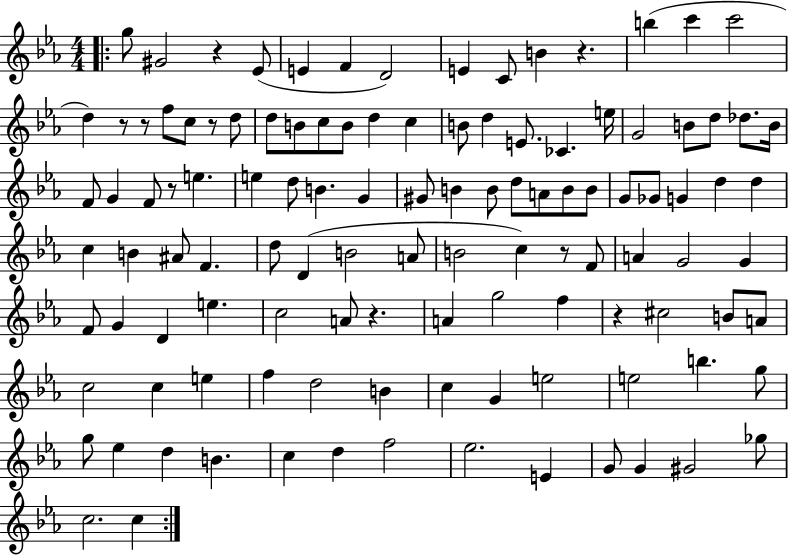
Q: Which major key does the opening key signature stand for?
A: Eb major